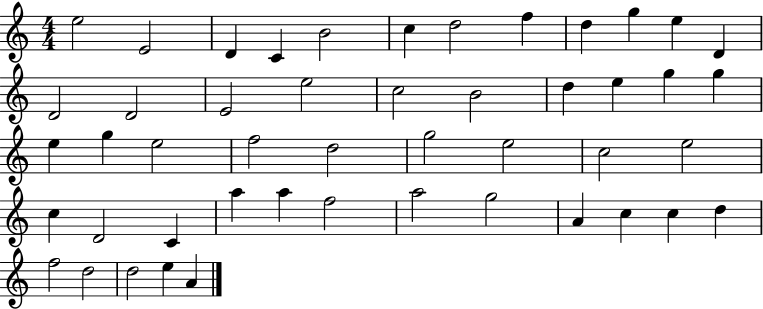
E5/h E4/h D4/q C4/q B4/h C5/q D5/h F5/q D5/q G5/q E5/q D4/q D4/h D4/h E4/h E5/h C5/h B4/h D5/q E5/q G5/q G5/q E5/q G5/q E5/h F5/h D5/h G5/h E5/h C5/h E5/h C5/q D4/h C4/q A5/q A5/q F5/h A5/h G5/h A4/q C5/q C5/q D5/q F5/h D5/h D5/h E5/q A4/q